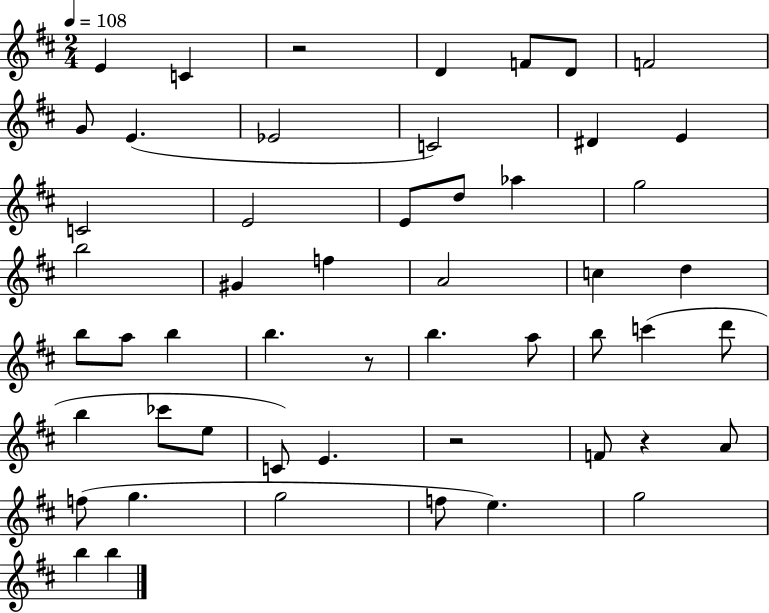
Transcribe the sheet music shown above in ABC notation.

X:1
T:
M:2/4
L:1/8
Q:1/4=108
K:D
E2 =C2 | z4 | D2 =F D | =F4 |
G (E3 | _E4 | =C4) | ^D2 E2 |
=C4 | E4 | E d _a2 | g4 |
b4 | ^G2 =f2 | A4 | =c2 d2 |
b a b2 | b3 z | b3 a | b (=c'2 d' |
b2 _c' e | =C) E3 | z4 | =F z2 A |
(=f g3 | g4 | =f e3) | g4 |
b2 b2 |]